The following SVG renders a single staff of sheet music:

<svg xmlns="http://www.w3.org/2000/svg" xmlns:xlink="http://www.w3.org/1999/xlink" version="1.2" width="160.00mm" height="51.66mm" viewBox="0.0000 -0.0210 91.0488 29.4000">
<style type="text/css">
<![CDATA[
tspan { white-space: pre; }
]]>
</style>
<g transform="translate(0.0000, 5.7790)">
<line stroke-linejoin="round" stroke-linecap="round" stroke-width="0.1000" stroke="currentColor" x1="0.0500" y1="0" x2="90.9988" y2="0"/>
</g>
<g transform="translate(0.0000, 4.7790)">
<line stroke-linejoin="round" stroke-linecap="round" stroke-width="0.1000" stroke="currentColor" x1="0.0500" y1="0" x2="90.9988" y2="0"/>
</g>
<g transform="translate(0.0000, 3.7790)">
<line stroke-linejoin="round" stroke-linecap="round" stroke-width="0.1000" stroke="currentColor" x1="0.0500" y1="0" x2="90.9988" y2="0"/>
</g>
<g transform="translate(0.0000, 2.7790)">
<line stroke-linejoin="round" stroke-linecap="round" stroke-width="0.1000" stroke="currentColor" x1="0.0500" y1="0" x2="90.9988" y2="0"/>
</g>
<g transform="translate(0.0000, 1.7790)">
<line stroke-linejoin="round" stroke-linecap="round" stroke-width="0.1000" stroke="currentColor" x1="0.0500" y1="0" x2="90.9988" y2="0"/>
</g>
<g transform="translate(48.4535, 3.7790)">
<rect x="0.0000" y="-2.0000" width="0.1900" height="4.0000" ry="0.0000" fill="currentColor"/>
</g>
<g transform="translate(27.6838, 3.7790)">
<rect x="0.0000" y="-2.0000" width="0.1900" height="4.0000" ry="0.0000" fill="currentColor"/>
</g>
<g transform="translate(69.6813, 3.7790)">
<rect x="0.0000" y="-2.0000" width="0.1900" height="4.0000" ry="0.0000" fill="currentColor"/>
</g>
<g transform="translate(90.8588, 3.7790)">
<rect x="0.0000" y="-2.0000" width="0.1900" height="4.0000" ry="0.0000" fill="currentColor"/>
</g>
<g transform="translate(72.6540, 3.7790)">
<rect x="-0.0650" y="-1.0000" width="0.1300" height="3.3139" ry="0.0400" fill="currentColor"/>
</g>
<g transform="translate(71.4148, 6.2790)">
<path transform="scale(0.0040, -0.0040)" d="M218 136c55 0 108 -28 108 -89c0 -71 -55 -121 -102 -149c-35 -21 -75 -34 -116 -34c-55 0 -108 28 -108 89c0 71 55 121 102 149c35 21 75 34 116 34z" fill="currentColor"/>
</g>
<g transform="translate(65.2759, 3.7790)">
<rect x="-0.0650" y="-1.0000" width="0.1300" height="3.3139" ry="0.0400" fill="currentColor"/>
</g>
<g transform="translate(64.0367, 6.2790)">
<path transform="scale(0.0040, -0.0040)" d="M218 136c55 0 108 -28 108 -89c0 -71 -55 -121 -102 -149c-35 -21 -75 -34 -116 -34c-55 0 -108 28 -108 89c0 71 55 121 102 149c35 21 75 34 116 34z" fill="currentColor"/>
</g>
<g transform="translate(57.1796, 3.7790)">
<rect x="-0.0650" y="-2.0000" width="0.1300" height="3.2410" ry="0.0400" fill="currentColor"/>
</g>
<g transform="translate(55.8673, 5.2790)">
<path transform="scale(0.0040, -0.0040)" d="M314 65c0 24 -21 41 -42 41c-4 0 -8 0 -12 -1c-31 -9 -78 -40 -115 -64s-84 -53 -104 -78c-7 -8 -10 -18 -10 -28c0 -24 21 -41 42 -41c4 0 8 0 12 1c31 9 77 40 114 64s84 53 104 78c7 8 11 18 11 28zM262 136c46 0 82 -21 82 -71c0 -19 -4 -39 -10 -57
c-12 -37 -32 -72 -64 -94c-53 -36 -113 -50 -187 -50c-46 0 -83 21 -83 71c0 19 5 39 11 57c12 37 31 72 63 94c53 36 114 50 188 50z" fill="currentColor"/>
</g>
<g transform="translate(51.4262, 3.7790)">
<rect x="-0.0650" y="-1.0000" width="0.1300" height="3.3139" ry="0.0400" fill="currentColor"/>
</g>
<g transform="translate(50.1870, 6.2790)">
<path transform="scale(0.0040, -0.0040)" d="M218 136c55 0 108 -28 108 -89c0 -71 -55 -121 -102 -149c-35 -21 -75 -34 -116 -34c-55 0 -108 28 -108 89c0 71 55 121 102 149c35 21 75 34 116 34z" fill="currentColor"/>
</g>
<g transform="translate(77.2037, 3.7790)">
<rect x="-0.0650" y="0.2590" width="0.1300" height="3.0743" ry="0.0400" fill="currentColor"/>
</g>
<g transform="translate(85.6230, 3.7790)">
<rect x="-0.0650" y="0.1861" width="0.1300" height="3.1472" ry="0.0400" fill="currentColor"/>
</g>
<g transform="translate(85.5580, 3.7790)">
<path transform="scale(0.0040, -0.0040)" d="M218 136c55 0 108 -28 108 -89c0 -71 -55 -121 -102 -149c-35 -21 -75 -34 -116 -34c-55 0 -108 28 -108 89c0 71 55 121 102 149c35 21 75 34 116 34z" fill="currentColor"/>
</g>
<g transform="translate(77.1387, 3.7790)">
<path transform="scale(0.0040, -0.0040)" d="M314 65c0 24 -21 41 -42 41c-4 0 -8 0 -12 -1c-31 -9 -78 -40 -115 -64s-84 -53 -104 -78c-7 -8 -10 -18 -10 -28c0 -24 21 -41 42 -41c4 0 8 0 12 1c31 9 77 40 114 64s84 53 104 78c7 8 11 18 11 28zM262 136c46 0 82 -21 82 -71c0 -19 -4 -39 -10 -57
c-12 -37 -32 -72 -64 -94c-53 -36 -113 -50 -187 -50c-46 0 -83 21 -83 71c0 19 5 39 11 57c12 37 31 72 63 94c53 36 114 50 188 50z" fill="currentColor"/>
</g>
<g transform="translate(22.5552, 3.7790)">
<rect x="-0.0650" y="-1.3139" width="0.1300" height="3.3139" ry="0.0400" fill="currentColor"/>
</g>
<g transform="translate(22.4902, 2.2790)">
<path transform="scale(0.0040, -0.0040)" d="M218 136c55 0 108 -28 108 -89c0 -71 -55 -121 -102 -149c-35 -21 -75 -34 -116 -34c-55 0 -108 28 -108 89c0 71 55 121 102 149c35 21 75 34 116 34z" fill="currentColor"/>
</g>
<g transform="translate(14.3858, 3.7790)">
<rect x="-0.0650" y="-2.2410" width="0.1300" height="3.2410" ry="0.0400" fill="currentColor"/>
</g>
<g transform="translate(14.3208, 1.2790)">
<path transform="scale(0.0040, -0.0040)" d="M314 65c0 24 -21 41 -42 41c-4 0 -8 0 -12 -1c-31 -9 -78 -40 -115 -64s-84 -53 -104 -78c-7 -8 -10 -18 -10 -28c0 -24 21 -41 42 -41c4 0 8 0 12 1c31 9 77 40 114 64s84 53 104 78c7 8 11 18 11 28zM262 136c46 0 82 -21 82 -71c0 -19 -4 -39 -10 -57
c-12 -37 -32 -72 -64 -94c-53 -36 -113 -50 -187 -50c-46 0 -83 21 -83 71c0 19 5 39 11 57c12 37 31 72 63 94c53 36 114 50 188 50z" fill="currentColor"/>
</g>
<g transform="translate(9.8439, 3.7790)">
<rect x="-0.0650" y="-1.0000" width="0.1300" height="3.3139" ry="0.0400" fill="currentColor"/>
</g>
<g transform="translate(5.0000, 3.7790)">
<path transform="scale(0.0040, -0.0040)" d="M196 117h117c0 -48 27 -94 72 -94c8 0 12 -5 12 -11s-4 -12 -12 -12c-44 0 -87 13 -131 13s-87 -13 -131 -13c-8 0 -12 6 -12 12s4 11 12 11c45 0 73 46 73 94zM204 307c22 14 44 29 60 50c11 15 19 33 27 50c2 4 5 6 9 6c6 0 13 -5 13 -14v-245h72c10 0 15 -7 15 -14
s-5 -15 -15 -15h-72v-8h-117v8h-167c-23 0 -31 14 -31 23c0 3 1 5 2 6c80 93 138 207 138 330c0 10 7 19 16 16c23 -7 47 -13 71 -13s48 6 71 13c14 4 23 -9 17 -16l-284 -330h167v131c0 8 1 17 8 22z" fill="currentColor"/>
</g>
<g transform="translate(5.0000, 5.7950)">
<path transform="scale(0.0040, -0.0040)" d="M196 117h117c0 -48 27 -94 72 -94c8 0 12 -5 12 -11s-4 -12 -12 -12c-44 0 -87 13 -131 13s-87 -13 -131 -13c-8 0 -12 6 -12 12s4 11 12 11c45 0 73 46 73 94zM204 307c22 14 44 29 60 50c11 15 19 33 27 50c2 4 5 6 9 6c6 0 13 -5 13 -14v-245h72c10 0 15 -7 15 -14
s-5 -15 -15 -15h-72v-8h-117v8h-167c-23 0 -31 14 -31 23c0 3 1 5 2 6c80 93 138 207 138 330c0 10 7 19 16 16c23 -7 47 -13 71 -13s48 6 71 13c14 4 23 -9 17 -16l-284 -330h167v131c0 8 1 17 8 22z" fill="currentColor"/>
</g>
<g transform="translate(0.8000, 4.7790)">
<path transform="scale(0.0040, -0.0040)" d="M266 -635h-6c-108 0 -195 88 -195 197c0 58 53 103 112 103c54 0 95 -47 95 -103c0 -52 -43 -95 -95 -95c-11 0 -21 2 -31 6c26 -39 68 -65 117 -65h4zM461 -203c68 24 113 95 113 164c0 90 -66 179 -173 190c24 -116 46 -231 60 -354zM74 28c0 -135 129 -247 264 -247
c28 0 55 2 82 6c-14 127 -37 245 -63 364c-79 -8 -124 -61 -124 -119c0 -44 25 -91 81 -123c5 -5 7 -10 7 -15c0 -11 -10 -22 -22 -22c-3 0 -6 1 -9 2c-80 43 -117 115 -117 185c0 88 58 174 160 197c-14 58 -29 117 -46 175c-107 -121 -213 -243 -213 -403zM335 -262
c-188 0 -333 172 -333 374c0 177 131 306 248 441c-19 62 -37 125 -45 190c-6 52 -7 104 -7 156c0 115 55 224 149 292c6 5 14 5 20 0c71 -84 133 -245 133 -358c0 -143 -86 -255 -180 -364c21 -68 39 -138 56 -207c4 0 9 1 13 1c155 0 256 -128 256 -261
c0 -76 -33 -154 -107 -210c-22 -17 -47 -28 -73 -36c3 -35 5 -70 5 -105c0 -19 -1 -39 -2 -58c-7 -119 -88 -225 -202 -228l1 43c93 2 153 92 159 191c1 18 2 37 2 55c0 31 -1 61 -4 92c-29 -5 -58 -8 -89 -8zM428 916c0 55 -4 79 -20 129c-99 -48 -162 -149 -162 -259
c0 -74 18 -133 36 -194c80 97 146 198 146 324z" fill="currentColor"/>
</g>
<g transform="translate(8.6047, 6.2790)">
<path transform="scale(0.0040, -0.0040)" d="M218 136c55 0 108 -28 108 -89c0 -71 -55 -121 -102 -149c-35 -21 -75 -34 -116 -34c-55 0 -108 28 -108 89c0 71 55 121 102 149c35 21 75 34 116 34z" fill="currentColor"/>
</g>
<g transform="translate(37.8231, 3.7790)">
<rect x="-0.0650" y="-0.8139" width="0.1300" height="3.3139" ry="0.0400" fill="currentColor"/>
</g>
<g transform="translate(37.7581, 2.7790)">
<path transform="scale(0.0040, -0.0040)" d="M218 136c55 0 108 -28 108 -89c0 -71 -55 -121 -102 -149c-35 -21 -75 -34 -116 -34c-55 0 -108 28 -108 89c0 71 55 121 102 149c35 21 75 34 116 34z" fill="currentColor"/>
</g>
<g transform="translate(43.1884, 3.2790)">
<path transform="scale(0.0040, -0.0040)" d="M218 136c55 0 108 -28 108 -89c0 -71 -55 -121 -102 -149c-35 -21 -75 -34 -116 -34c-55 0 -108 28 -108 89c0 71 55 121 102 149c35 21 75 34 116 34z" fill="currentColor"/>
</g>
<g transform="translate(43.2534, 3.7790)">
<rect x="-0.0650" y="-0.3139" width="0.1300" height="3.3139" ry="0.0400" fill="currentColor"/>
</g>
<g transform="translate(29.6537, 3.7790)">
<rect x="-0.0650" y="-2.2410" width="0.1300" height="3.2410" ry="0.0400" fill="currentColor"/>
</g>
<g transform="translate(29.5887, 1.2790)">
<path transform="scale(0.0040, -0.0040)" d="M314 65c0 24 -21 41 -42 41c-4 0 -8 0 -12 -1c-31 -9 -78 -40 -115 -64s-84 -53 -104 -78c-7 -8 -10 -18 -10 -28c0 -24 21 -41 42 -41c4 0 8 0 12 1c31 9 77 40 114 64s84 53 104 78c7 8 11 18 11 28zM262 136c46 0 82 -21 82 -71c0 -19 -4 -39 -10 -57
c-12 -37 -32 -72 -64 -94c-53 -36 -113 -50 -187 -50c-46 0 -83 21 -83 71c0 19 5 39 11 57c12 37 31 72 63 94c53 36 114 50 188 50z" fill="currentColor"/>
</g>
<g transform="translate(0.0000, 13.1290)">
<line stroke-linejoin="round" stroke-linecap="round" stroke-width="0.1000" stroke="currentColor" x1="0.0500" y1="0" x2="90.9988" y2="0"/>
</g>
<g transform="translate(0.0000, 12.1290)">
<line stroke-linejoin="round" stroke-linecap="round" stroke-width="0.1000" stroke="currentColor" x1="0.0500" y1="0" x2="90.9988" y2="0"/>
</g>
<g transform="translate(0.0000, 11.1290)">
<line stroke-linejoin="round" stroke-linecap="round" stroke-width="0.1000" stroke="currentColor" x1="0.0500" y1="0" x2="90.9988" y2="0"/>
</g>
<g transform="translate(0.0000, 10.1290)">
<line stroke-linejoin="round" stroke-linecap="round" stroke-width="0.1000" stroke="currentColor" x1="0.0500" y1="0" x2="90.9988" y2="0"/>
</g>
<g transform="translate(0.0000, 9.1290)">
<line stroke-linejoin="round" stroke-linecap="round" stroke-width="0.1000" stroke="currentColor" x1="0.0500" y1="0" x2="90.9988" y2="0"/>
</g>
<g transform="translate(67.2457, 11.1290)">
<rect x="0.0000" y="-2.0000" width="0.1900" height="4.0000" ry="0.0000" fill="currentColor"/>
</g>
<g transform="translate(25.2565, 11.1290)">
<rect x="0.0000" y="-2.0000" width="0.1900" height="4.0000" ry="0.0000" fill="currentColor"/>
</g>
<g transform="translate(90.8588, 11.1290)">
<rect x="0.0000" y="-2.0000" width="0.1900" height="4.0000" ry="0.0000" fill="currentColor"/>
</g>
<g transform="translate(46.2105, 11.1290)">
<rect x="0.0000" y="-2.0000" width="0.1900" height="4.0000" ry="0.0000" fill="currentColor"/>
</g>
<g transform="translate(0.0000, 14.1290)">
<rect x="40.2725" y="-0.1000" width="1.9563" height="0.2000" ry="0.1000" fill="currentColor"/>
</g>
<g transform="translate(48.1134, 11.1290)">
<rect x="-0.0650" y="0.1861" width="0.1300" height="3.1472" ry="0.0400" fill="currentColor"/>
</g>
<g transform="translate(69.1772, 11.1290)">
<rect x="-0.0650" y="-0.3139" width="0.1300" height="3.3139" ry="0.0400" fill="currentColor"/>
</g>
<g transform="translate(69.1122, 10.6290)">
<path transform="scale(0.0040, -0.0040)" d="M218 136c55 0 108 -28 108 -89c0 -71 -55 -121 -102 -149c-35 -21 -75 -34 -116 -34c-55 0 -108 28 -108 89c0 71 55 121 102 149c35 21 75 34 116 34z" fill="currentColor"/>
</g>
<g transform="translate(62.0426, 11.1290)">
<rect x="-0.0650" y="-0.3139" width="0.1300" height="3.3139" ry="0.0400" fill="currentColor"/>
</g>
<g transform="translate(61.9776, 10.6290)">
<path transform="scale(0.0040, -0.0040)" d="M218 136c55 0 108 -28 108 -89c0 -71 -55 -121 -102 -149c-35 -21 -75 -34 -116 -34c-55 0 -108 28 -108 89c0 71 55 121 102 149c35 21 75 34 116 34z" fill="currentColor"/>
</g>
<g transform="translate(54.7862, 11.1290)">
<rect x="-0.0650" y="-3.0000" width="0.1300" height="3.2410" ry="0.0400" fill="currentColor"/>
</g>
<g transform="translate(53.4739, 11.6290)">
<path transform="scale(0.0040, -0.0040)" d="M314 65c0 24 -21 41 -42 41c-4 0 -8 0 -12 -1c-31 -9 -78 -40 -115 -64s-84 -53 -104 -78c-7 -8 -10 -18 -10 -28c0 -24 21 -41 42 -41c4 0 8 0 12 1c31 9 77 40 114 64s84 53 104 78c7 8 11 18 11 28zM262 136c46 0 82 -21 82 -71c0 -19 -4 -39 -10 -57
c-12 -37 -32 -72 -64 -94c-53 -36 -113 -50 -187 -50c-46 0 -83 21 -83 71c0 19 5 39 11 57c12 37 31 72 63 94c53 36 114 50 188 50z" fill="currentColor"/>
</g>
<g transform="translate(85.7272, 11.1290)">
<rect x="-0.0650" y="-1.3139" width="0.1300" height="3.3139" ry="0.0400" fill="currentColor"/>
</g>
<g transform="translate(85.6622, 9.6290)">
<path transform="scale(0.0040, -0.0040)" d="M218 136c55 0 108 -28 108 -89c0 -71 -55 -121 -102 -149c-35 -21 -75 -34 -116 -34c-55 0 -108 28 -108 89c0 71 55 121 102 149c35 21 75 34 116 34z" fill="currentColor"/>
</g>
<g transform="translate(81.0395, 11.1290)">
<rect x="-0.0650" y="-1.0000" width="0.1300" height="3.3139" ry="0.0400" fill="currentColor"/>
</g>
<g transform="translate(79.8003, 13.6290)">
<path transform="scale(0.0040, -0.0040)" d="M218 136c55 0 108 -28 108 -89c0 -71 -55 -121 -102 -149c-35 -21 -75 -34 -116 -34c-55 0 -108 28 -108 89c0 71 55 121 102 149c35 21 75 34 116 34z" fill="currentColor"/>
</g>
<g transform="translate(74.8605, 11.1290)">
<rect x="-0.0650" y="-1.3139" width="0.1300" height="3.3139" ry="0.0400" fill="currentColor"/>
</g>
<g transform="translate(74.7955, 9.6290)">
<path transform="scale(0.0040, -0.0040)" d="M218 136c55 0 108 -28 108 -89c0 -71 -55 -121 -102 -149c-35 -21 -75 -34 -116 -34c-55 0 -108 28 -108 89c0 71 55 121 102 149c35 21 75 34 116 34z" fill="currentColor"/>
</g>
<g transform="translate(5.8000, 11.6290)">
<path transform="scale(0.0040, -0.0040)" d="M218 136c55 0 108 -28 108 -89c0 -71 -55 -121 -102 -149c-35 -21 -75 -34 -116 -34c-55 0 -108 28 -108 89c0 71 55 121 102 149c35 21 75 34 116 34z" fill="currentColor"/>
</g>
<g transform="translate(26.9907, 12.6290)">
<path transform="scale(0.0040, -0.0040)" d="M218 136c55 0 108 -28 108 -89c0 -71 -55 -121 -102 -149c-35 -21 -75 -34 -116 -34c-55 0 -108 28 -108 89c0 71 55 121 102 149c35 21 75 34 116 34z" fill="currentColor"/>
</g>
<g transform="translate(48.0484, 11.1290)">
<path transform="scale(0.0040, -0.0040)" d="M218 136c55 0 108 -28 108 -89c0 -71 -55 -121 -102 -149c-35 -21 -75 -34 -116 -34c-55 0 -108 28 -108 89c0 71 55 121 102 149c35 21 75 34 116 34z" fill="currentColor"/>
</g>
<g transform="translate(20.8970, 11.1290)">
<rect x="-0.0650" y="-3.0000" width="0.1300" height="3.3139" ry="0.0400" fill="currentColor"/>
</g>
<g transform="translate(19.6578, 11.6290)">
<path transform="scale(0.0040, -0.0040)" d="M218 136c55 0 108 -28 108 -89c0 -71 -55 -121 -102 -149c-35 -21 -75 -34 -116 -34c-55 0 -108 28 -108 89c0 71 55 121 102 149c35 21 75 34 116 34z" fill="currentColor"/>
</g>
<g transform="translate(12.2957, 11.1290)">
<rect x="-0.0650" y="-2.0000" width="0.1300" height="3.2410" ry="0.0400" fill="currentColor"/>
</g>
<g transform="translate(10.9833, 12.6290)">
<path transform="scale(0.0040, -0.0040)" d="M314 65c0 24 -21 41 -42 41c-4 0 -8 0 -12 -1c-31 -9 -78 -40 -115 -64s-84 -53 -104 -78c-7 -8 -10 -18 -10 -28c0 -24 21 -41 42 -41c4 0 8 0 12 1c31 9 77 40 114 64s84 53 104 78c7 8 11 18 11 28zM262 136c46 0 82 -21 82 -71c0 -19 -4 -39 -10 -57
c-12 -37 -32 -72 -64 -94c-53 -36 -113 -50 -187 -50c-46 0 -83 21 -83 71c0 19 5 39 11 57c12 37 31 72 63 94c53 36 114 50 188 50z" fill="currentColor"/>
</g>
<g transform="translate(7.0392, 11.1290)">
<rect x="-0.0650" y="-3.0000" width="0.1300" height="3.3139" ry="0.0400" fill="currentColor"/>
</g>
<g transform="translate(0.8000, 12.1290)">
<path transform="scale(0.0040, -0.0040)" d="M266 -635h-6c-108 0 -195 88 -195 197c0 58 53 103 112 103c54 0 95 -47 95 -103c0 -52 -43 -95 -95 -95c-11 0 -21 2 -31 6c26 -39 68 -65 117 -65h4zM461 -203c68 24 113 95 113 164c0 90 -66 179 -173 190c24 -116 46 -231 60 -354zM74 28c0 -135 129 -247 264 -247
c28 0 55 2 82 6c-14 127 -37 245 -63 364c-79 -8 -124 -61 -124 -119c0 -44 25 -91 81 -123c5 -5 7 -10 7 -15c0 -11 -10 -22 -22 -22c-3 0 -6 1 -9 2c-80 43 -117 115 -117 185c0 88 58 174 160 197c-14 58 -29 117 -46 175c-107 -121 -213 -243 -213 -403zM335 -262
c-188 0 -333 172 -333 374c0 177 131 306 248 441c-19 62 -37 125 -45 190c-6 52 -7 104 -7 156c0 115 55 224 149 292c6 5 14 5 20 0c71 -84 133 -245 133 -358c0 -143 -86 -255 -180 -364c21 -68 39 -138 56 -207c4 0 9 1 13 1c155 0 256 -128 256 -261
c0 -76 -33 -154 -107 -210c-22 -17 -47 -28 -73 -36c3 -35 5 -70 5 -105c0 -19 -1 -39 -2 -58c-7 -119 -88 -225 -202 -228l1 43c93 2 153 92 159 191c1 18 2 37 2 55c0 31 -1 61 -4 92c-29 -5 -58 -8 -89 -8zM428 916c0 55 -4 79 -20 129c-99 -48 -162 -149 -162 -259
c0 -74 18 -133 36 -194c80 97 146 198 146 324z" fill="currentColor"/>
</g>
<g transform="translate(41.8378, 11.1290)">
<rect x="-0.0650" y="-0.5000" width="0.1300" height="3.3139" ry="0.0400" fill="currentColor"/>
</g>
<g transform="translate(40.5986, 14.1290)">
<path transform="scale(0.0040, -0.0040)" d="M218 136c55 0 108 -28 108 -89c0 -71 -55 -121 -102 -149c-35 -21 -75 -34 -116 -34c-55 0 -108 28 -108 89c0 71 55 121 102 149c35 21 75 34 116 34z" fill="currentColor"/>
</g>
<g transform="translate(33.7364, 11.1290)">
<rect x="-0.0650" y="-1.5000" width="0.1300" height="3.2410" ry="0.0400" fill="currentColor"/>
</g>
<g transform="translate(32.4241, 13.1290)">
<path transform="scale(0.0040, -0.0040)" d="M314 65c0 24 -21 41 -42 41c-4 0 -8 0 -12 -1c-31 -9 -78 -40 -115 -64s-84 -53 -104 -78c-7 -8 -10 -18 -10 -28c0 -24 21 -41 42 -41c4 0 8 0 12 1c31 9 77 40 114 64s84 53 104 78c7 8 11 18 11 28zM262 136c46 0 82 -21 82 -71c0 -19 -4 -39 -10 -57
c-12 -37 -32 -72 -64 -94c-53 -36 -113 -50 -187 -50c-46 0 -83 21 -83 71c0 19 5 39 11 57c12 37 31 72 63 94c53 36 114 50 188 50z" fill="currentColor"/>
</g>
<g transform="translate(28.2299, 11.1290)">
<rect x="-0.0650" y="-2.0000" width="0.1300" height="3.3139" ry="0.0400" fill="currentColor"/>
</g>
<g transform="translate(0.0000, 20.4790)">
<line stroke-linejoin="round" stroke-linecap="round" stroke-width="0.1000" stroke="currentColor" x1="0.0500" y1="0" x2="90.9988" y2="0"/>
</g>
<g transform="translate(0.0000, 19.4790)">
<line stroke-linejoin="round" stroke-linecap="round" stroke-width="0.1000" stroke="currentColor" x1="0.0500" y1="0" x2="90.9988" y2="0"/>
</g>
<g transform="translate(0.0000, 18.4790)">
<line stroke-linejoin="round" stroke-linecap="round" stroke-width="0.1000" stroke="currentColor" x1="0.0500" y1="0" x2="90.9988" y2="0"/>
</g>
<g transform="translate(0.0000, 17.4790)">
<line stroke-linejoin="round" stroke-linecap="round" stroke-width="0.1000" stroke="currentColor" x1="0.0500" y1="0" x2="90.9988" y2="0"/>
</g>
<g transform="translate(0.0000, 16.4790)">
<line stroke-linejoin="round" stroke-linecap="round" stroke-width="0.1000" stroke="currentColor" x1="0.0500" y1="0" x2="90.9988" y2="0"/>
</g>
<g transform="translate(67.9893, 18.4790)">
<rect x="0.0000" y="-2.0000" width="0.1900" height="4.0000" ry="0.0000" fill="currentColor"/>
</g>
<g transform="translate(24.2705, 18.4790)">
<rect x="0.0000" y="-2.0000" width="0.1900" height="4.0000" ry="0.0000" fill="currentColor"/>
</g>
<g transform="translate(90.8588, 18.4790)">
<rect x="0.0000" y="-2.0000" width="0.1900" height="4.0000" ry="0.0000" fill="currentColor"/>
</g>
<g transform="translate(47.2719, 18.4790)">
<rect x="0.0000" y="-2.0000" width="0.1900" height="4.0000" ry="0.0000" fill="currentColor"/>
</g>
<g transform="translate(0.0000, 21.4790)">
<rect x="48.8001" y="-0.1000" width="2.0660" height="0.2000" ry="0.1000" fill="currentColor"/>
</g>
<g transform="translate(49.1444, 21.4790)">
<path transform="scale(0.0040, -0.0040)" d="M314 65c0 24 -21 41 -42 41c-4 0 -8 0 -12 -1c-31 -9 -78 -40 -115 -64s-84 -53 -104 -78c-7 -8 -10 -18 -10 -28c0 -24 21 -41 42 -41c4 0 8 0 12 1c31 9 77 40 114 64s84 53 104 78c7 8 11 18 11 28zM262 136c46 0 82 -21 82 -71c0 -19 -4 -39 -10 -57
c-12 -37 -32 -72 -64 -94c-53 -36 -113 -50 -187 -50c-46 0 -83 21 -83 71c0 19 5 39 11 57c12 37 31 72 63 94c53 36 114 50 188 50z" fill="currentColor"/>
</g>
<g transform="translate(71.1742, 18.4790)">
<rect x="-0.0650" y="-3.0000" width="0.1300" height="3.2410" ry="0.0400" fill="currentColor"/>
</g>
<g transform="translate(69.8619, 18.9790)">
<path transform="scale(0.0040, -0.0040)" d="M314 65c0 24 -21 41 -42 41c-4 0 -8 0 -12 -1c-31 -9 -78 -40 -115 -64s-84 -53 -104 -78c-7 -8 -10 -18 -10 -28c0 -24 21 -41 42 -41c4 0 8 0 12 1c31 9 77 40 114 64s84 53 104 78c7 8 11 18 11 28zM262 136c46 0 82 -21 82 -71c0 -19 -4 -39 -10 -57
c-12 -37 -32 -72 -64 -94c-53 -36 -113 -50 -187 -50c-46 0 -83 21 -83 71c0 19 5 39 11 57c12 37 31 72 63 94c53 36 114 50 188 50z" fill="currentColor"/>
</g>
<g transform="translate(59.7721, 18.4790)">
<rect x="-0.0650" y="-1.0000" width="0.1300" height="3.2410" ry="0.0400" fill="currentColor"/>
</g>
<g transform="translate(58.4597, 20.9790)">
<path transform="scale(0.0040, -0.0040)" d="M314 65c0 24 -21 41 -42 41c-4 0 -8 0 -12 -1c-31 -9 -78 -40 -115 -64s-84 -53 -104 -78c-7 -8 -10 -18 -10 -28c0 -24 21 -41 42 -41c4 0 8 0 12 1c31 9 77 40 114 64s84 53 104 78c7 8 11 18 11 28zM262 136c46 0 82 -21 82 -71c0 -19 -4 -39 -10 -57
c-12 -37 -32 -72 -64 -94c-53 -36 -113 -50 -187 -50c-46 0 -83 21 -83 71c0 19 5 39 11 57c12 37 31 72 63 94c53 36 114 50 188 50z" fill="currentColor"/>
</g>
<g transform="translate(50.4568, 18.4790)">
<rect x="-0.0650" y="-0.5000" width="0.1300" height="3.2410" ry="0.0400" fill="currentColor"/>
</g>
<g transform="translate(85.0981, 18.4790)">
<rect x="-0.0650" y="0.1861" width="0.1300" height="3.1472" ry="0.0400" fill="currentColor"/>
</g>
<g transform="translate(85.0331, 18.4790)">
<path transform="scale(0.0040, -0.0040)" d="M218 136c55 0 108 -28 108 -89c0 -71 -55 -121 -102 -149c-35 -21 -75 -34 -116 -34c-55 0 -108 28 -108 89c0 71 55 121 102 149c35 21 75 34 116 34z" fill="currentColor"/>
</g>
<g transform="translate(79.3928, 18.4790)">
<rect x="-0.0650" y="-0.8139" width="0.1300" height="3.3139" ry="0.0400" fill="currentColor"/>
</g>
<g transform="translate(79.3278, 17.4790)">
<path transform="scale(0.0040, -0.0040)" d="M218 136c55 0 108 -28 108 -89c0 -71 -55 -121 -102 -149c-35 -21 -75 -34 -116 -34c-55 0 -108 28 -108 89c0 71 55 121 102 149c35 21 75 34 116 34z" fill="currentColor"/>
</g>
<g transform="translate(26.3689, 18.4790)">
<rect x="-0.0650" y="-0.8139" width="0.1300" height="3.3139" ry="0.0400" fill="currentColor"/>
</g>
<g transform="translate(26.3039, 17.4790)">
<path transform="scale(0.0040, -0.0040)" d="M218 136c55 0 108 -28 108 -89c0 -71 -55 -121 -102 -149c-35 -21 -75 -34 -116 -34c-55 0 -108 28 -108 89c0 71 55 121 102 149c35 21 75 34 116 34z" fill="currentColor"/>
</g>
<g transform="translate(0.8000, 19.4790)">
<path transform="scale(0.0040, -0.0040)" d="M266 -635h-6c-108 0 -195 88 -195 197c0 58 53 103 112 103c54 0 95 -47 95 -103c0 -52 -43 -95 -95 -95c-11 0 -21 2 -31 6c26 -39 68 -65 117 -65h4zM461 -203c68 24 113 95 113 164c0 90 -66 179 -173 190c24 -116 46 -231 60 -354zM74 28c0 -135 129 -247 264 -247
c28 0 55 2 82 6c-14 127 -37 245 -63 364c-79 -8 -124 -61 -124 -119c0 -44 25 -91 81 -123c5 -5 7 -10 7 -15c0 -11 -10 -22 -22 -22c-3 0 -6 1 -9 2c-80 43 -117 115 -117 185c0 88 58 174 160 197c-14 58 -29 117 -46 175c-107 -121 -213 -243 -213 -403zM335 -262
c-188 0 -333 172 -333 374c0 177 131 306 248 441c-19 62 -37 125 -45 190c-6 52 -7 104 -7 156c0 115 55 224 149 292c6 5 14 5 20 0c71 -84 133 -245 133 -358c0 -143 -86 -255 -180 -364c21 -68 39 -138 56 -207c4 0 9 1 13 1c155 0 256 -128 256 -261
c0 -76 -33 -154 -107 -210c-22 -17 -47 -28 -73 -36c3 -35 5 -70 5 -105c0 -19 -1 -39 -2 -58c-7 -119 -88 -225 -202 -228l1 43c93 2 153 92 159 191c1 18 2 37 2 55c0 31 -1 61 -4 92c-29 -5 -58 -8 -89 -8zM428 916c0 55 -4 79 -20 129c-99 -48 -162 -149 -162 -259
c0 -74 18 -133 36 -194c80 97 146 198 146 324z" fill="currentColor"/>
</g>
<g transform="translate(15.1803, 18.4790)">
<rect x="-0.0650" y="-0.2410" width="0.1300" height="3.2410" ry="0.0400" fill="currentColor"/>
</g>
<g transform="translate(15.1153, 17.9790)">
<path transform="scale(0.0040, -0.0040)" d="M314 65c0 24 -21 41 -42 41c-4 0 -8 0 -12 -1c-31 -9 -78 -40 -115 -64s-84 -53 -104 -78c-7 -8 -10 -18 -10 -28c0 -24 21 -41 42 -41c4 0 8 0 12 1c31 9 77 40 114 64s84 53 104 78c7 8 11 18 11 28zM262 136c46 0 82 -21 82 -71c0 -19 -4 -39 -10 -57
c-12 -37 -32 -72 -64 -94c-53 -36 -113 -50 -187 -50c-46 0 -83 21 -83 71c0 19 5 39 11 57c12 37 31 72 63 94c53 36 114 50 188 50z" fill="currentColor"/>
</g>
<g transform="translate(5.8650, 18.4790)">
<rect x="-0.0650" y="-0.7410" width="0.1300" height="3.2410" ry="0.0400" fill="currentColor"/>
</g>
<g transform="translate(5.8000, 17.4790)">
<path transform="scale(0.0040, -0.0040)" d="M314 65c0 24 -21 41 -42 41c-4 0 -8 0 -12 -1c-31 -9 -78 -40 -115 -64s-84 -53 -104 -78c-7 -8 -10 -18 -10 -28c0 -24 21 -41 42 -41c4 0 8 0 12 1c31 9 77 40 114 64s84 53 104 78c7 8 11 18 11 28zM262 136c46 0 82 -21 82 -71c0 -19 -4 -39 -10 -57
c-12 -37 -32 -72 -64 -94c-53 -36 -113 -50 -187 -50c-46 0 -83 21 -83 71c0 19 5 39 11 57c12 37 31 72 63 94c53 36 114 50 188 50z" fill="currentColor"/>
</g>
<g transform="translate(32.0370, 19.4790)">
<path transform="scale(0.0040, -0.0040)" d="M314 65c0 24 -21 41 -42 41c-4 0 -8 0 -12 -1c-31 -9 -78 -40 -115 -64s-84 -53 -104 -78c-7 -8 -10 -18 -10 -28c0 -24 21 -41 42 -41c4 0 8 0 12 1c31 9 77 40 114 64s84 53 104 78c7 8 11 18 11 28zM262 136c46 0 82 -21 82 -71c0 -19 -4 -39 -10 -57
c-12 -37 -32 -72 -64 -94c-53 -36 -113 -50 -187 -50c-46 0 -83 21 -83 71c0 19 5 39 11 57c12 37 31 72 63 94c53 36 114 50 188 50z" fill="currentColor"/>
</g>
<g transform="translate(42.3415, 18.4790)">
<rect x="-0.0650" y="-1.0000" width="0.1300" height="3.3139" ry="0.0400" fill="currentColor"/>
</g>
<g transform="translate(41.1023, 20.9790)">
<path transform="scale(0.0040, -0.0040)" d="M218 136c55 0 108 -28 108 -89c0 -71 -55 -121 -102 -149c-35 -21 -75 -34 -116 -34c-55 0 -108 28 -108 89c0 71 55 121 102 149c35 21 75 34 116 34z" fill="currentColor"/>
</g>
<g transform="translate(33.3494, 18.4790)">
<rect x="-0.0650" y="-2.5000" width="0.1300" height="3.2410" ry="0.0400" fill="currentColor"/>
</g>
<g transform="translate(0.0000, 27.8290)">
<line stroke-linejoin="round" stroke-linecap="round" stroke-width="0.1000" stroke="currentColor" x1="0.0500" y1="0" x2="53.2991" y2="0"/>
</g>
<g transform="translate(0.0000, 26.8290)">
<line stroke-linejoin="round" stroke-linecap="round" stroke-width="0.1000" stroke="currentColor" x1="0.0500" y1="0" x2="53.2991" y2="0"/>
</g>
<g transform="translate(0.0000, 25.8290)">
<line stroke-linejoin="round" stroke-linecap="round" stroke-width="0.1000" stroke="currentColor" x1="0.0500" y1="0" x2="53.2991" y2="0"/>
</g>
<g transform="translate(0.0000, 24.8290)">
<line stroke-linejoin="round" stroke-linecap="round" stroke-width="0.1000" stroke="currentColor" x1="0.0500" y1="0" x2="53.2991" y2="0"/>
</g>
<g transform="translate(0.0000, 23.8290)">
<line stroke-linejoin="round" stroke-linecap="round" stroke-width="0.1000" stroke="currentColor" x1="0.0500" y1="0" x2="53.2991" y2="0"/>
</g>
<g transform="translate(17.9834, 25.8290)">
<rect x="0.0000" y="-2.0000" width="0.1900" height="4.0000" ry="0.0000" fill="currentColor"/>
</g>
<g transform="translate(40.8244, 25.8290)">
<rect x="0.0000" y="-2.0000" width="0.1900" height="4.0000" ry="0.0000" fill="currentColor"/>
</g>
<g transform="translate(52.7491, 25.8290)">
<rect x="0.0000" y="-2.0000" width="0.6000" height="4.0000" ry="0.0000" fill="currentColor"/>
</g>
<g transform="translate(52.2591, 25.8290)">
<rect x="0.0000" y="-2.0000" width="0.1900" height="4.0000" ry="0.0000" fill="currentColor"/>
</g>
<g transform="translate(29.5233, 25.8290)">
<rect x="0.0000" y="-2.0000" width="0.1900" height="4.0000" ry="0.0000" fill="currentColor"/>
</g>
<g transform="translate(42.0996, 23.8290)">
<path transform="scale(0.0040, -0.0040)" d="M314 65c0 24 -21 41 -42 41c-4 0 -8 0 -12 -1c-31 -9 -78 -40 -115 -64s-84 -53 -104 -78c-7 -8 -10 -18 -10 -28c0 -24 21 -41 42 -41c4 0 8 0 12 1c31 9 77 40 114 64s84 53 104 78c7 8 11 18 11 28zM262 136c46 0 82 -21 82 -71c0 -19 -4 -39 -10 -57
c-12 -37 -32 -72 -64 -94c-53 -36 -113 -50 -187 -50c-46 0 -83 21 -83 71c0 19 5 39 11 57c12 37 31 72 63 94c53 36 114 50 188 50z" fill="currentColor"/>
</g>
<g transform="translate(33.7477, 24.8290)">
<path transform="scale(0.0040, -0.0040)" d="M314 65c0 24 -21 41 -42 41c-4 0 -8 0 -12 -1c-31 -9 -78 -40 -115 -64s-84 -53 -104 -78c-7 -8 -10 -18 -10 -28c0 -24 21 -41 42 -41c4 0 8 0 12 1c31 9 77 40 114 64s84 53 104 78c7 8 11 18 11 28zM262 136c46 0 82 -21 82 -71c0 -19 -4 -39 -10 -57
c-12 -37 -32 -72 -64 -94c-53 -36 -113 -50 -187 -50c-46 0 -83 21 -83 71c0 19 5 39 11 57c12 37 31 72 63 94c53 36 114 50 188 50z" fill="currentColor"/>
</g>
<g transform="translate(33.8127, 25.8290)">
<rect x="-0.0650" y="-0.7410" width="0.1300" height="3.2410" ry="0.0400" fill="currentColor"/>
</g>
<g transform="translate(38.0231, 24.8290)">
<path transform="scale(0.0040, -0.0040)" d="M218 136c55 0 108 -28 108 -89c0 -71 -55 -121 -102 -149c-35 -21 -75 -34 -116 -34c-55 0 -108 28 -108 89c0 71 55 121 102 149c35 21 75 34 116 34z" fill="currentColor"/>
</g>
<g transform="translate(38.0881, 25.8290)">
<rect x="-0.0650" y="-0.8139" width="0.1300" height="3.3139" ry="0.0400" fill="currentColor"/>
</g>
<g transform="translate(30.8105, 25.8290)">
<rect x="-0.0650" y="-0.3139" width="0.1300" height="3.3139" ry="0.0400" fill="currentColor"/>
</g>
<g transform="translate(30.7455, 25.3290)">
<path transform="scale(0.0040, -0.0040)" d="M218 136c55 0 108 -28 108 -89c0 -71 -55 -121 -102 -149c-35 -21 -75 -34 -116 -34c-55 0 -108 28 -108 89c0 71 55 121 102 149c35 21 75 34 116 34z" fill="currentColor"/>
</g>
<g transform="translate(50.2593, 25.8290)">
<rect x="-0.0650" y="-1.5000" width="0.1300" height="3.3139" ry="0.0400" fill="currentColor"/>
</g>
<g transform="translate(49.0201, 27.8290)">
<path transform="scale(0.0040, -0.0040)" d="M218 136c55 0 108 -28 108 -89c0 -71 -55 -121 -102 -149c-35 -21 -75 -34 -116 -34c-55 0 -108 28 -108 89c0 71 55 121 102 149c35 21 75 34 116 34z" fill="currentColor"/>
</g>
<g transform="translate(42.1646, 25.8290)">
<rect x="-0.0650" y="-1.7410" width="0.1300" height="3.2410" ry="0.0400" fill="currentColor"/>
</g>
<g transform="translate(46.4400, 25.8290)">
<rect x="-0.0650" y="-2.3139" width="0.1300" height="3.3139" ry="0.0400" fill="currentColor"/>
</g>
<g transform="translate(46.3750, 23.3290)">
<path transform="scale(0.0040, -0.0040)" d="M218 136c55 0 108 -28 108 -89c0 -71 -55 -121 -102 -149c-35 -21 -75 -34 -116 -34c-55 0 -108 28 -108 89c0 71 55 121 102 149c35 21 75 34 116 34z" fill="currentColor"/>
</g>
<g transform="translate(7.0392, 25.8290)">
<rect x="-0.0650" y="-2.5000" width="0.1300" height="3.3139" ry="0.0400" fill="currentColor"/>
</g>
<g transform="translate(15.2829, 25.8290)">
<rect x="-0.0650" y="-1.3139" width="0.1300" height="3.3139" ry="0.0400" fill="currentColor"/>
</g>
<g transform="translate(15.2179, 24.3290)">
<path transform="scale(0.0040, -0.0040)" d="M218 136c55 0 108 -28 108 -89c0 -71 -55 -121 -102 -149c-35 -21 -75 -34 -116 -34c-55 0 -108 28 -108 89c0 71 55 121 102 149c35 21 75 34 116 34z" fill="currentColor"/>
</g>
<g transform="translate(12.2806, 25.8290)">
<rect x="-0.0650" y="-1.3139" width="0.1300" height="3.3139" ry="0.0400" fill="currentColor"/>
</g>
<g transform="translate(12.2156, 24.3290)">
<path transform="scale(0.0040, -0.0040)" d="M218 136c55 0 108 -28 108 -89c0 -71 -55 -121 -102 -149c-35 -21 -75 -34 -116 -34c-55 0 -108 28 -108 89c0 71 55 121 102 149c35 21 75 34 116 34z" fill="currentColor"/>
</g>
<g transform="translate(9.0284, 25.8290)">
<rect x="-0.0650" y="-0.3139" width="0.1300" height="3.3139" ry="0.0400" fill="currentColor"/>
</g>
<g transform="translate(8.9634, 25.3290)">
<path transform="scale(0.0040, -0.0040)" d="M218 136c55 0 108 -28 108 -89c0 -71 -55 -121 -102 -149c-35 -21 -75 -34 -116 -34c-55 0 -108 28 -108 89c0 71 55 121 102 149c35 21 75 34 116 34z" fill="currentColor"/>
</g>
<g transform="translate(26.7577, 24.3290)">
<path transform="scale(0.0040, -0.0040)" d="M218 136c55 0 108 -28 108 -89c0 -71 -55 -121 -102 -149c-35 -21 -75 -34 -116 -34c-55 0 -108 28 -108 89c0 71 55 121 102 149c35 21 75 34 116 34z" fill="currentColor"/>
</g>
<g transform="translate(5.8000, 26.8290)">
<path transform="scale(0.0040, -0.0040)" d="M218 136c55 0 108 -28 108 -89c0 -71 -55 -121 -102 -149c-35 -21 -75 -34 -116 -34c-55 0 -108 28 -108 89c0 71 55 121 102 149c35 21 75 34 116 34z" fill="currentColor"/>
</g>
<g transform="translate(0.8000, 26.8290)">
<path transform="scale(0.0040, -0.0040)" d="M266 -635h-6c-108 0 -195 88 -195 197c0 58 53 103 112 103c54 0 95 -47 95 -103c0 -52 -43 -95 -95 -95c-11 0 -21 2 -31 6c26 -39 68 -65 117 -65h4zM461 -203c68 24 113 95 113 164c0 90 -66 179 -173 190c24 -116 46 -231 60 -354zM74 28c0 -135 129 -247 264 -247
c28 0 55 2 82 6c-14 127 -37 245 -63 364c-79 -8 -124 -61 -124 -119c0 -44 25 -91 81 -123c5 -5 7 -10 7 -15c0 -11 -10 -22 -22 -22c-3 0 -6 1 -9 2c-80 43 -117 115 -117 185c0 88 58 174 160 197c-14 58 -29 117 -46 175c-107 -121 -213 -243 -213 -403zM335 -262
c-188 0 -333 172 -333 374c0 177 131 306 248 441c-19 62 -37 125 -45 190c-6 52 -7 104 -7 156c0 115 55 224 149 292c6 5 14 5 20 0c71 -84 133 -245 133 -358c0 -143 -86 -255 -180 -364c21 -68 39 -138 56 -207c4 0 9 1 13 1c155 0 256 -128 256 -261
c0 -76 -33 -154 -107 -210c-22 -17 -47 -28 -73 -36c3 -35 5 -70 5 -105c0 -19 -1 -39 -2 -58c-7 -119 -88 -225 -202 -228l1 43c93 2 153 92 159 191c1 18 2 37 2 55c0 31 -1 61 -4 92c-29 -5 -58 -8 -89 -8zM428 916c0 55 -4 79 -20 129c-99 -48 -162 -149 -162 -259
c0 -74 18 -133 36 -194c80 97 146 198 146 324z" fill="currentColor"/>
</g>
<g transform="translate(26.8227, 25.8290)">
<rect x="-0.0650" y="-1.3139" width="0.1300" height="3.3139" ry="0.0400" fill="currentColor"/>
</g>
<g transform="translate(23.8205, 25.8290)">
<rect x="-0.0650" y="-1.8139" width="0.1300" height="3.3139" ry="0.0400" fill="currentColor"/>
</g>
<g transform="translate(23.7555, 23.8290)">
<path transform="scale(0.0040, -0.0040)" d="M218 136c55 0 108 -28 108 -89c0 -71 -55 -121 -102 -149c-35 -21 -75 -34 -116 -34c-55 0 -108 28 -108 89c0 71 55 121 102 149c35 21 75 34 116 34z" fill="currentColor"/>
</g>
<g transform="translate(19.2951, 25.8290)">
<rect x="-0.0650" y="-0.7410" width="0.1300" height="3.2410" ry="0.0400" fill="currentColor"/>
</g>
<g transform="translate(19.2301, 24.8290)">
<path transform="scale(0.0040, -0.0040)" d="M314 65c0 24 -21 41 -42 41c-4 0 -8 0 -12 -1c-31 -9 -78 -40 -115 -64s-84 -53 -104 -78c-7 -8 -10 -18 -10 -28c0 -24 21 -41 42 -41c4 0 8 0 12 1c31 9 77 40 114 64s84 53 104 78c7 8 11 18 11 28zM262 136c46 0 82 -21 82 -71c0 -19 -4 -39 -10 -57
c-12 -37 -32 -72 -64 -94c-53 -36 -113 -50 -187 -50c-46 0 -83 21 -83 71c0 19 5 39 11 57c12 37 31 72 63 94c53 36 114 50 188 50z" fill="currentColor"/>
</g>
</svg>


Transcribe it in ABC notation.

X:1
T:
M:4/4
L:1/8
K:C
D2 g4 e2 | g4 d2 c2 | D2 F4 D2 | D2 B4 B2 |
A2 F4 A2 | F2 E4 C2 | B2 A4 c2 | c2 e2 D2 e2 |
d4 c4 | d2 G4 D2 | C4 D4 | A4 d2 B2 |
G2 c2 e2 e2 | d4 f2 e2 | c2 d4 d2 | f4 g2 E2 |]